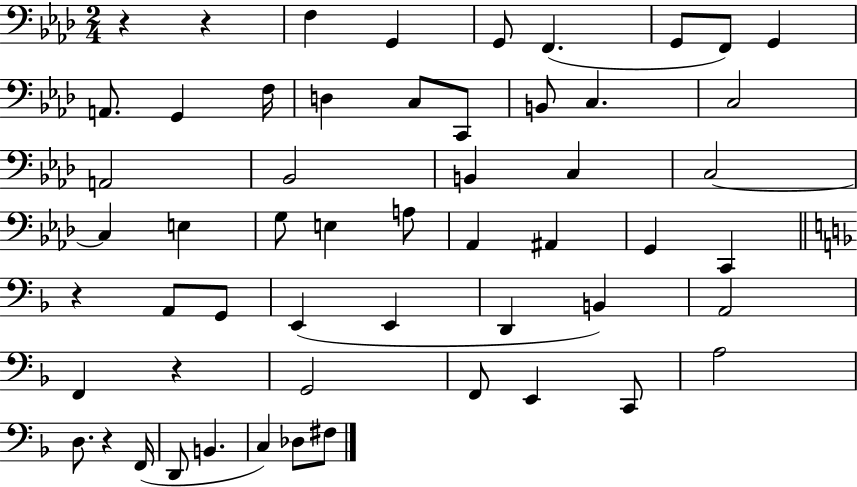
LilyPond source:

{
  \clef bass
  \numericTimeSignature
  \time 2/4
  \key aes \major
  r4 r4 | f4 g,4 | g,8 f,4.( | g,8 f,8) g,4 | \break a,8. g,4 f16 | d4 c8 c,8 | b,8 c4. | c2 | \break a,2 | bes,2 | b,4 c4 | c2~ | \break c4 e4 | g8 e4 a8 | aes,4 ais,4 | g,4 c,4 | \break \bar "||" \break \key d \minor r4 a,8 g,8 | e,4( e,4 | d,4 b,4) | a,2 | \break f,4 r4 | g,2 | f,8 e,4 c,8 | a2 | \break d8. r4 f,16( | d,8 b,4. | c4) des8 fis8 | \bar "|."
}